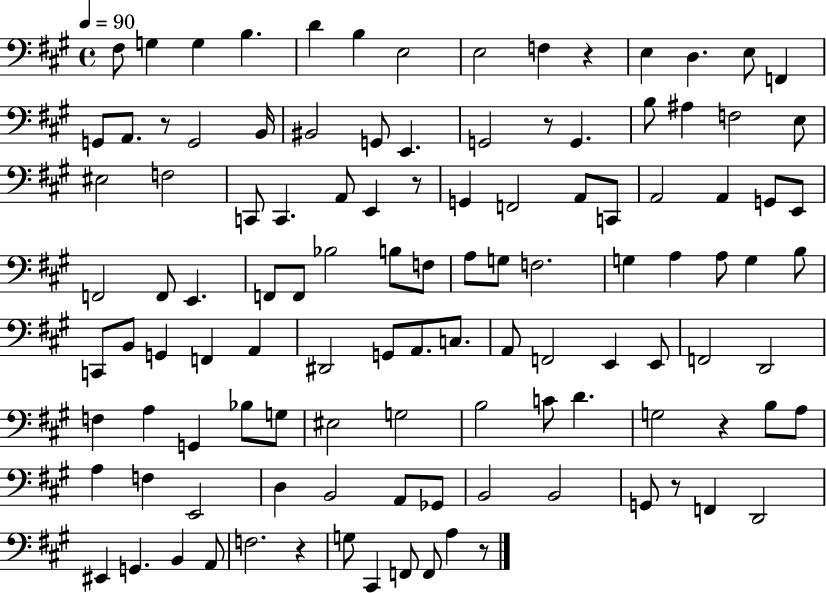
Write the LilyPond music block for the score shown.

{
  \clef bass
  \time 4/4
  \defaultTimeSignature
  \key a \major
  \tempo 4 = 90
  fis8 g4 g4 b4. | d'4 b4 e2 | e2 f4 r4 | e4 d4. e8 f,4 | \break g,8 a,8. r8 g,2 b,16 | bis,2 g,8 e,4. | g,2 r8 g,4. | b8 ais4 f2 e8 | \break eis2 f2 | c,8 c,4. a,8 e,4 r8 | g,4 f,2 a,8 c,8 | a,2 a,4 g,8 e,8 | \break f,2 f,8 e,4. | f,8 f,8 bes2 b8 f8 | a8 g8 f2. | g4 a4 a8 g4 b8 | \break c,8 b,8 g,4 f,4 a,4 | dis,2 g,8 a,8. c8. | a,8 f,2 e,4 e,8 | f,2 d,2 | \break f4 a4 g,4 bes8 g8 | eis2 g2 | b2 c'8 d'4. | g2 r4 b8 a8 | \break a4 f4 e,2 | d4 b,2 a,8 ges,8 | b,2 b,2 | g,8 r8 f,4 d,2 | \break eis,4 g,4. b,4 a,8 | f2. r4 | g8 cis,4 f,8 f,8 a4 r8 | \bar "|."
}